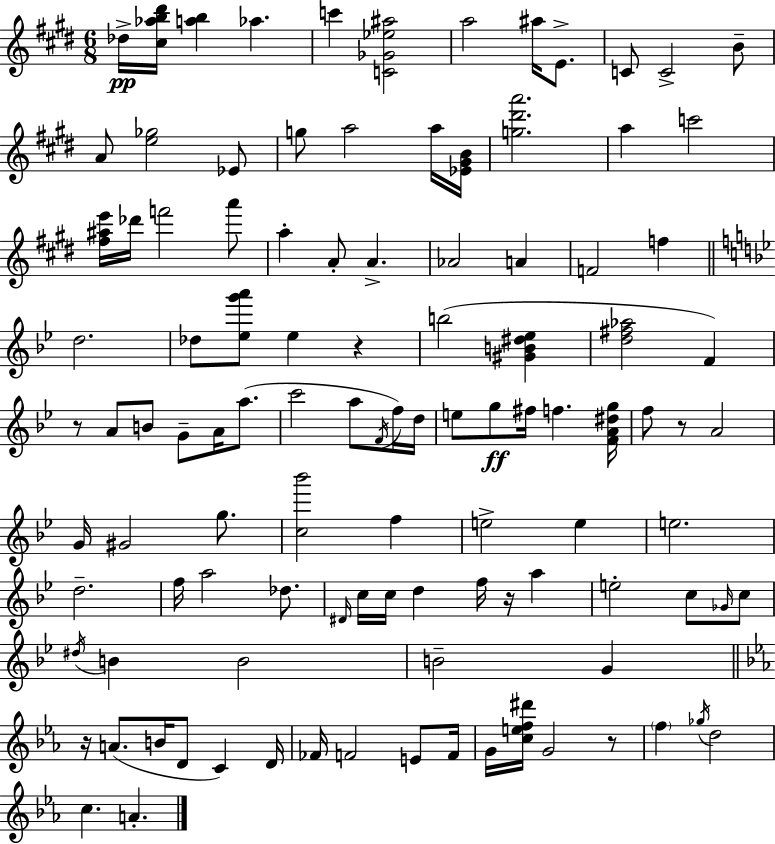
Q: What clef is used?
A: treble